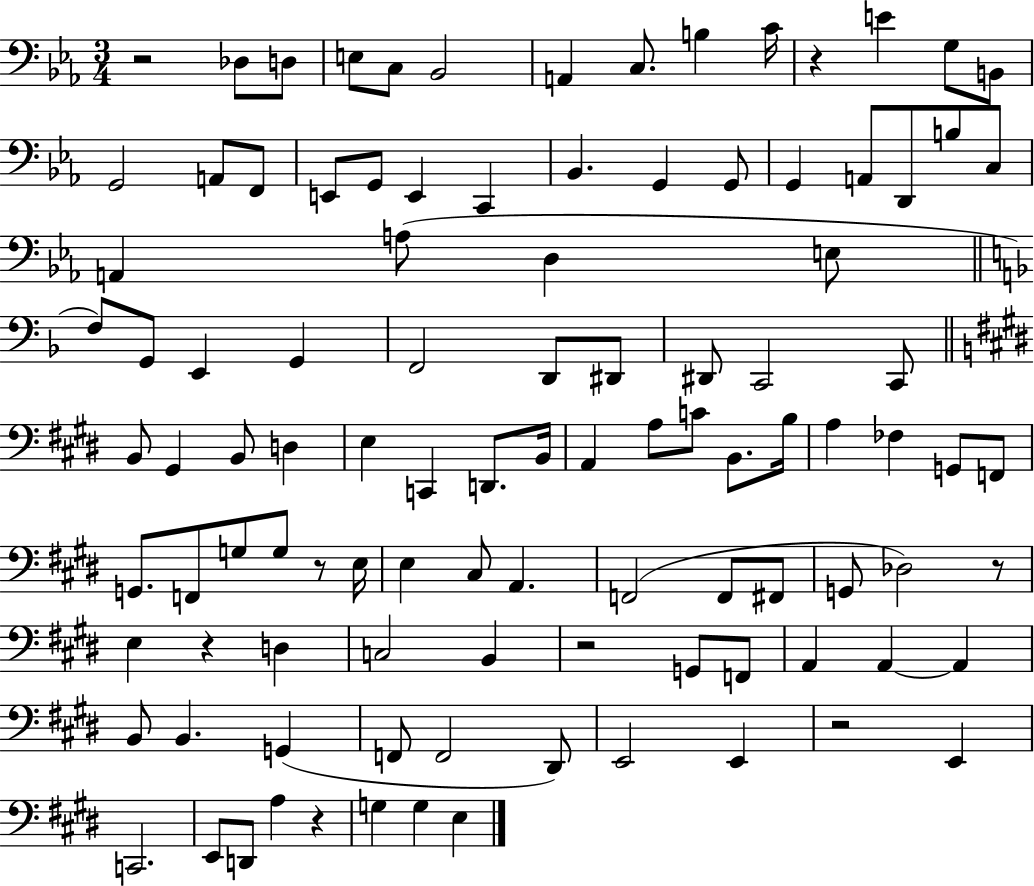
{
  \clef bass
  \numericTimeSignature
  \time 3/4
  \key ees \major
  r2 des8 d8 | e8 c8 bes,2 | a,4 c8. b4 c'16 | r4 e'4 g8 b,8 | \break g,2 a,8 f,8 | e,8 g,8 e,4 c,4 | bes,4. g,4 g,8 | g,4 a,8 d,8 b8 c8 | \break a,4 a8( d4 e8 | \bar "||" \break \key d \minor f8) g,8 e,4 g,4 | f,2 d,8 dis,8 | dis,8 c,2 c,8 | \bar "||" \break \key e \major b,8 gis,4 b,8 d4 | e4 c,4 d,8. b,16 | a,4 a8 c'8 b,8. b16 | a4 fes4 g,8 f,8 | \break g,8. f,8 g8 g8 r8 e16 | e4 cis8 a,4. | f,2( f,8 fis,8 | g,8 des2) r8 | \break e4 r4 d4 | c2 b,4 | r2 g,8 f,8 | a,4 a,4~ a,4 | \break b,8 b,4. g,4( | f,8 f,2 dis,8) | e,2 e,4 | r2 e,4 | \break c,2. | e,8 d,8 a4 r4 | g4 g4 e4 | \bar "|."
}